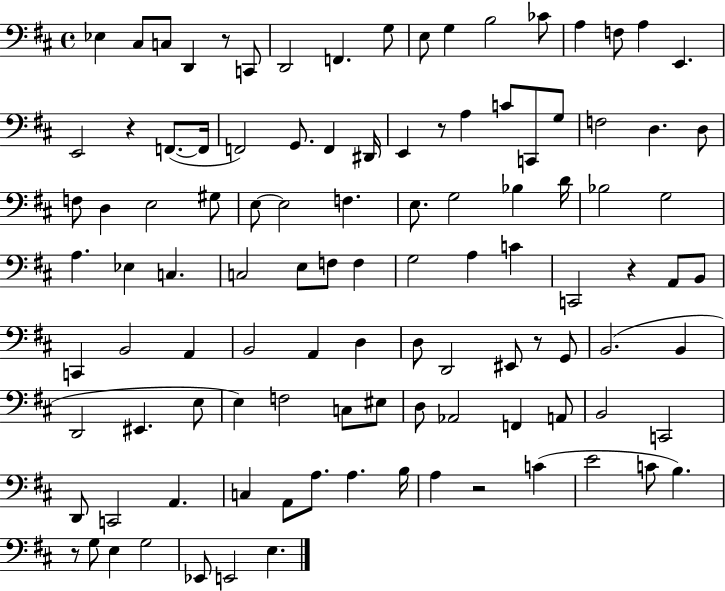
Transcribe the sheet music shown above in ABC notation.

X:1
T:
M:C
L:1/8
K:D clef=bass
_E,2 C, =C, D,,2 z =C,, | D,,4 =F,,3 G, | E, G,2 B,4 _C | A,2 =F, A,2 E,,3 |
E,,4 z2 (=F,,3/2- =F,,/2 | =F,,4) G,,3/2 =F,,2 ^D,,/2 | E,,2 z A,2 =C =C,, G, | =F,4 D,3 D, |
=F, D,2 E,4 ^G, | E,- E,4 =F,3 | E,3/2 G,4 _B,2 D/2 | _B,4 G,4 |
A,3 _E,2 =C,3 | =C,4 E, =F, =F,2 | G,4 A,2 =C2 | =C,,4 z2 A,, B,, |
=C,,2 B,,4 A,,2 | B,,4 A,,2 D,2 | D, D,,4 ^E,, z G,, | (B,,6 B,,2 |
D,,4 ^E,,3 =E, | E,2) =F,4 =C, ^E, | D, _A,,4 =F,,2 =A,, | B,,4 =C,,4 |
D,, =C,,4 A,,3 | =C,2 A,, A,3/2 A,3 B,/2 | A,2 z4 (=C2 | E4 =C B,3) |
z G, E,2 G,4 | _E,, =E,,4 =E,3 |]